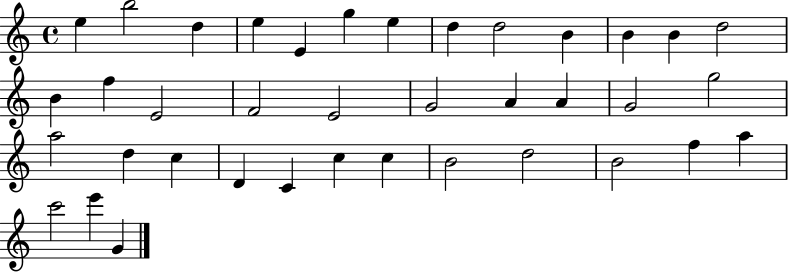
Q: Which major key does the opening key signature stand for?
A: C major